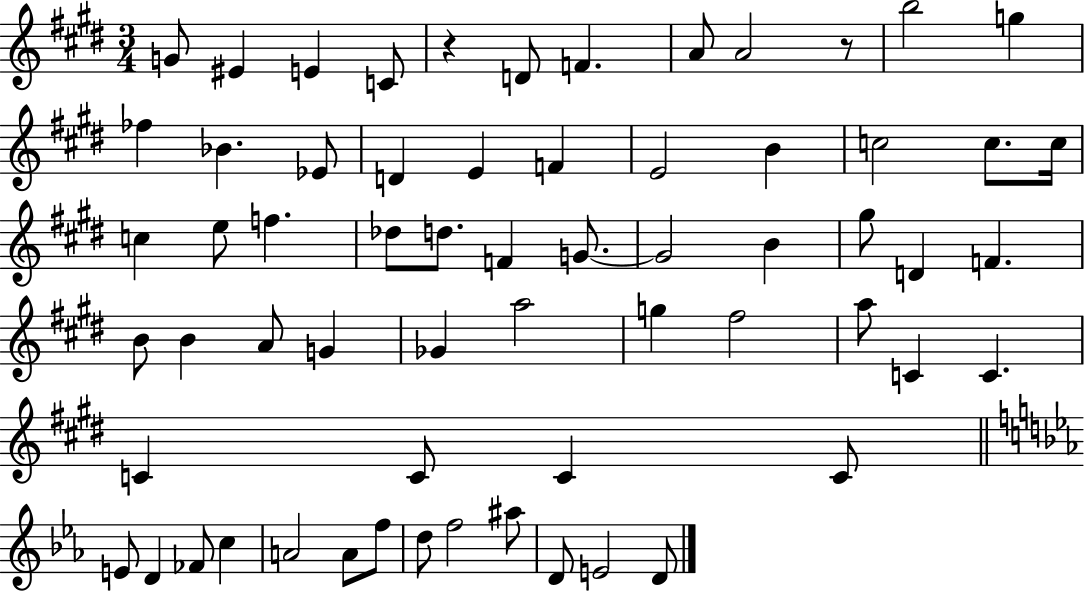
X:1
T:
M:3/4
L:1/8
K:E
=G ^E2 =E2 =C | z2 =D =F3 | A A4 z | b4 =g2 |
_f2 _B3 _E | =D2 E2 =F2 | E4 B2 | =c4 =c3/2 =c/2 |
=c2 e =f3 | _d =d3/2 =F2 =G3/2- | =G4 B2 | g =D2 =F3 |
B B2 A =G2 | _G2 a4 | =g2 f4 | a =C2 =C3 |
=C2 =C =C2 =C ||
K:Eb
=E D2 _F c2 | =A4 =A f | d f4 ^a | D =E4 D |]